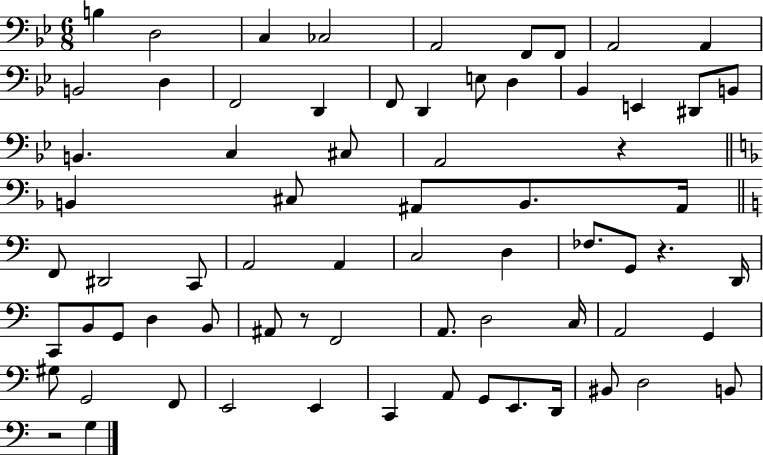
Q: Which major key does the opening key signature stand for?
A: Bb major